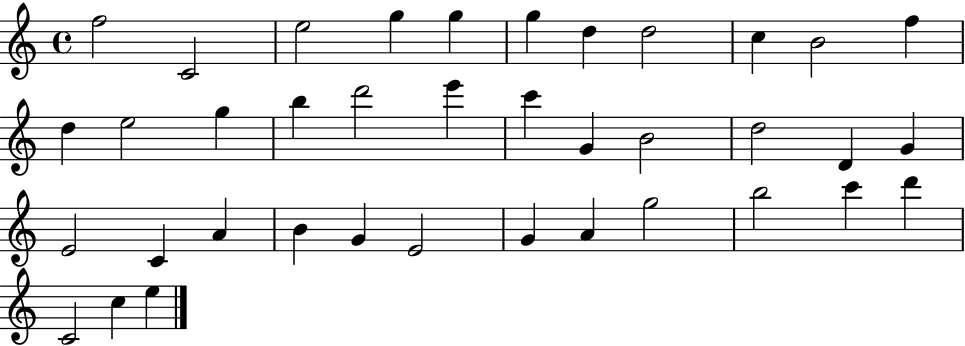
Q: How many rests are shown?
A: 0